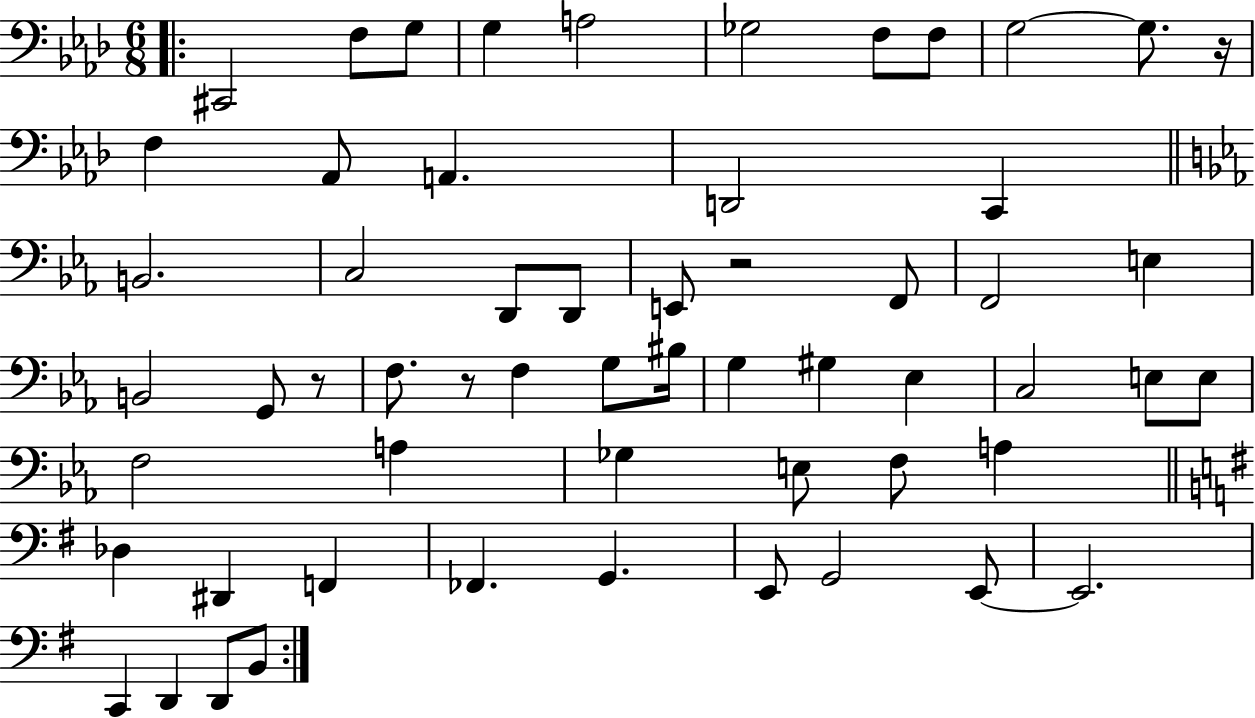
{
  \clef bass
  \numericTimeSignature
  \time 6/8
  \key aes \major
  \repeat volta 2 { \bar ".|:" cis,2 f8 g8 | g4 a2 | ges2 f8 f8 | g2~ g8. r16 | \break f4 aes,8 a,4. | d,2 c,4 | \bar "||" \break \key ees \major b,2. | c2 d,8 d,8 | e,8 r2 f,8 | f,2 e4 | \break b,2 g,8 r8 | f8. r8 f4 g8 bis16 | g4 gis4 ees4 | c2 e8 e8 | \break f2 a4 | ges4 e8 f8 a4 | \bar "||" \break \key g \major des4 dis,4 f,4 | fes,4. g,4. | e,8 g,2 e,8~ | e,2. | \break c,4 d,4 d,8 b,8 | }
}